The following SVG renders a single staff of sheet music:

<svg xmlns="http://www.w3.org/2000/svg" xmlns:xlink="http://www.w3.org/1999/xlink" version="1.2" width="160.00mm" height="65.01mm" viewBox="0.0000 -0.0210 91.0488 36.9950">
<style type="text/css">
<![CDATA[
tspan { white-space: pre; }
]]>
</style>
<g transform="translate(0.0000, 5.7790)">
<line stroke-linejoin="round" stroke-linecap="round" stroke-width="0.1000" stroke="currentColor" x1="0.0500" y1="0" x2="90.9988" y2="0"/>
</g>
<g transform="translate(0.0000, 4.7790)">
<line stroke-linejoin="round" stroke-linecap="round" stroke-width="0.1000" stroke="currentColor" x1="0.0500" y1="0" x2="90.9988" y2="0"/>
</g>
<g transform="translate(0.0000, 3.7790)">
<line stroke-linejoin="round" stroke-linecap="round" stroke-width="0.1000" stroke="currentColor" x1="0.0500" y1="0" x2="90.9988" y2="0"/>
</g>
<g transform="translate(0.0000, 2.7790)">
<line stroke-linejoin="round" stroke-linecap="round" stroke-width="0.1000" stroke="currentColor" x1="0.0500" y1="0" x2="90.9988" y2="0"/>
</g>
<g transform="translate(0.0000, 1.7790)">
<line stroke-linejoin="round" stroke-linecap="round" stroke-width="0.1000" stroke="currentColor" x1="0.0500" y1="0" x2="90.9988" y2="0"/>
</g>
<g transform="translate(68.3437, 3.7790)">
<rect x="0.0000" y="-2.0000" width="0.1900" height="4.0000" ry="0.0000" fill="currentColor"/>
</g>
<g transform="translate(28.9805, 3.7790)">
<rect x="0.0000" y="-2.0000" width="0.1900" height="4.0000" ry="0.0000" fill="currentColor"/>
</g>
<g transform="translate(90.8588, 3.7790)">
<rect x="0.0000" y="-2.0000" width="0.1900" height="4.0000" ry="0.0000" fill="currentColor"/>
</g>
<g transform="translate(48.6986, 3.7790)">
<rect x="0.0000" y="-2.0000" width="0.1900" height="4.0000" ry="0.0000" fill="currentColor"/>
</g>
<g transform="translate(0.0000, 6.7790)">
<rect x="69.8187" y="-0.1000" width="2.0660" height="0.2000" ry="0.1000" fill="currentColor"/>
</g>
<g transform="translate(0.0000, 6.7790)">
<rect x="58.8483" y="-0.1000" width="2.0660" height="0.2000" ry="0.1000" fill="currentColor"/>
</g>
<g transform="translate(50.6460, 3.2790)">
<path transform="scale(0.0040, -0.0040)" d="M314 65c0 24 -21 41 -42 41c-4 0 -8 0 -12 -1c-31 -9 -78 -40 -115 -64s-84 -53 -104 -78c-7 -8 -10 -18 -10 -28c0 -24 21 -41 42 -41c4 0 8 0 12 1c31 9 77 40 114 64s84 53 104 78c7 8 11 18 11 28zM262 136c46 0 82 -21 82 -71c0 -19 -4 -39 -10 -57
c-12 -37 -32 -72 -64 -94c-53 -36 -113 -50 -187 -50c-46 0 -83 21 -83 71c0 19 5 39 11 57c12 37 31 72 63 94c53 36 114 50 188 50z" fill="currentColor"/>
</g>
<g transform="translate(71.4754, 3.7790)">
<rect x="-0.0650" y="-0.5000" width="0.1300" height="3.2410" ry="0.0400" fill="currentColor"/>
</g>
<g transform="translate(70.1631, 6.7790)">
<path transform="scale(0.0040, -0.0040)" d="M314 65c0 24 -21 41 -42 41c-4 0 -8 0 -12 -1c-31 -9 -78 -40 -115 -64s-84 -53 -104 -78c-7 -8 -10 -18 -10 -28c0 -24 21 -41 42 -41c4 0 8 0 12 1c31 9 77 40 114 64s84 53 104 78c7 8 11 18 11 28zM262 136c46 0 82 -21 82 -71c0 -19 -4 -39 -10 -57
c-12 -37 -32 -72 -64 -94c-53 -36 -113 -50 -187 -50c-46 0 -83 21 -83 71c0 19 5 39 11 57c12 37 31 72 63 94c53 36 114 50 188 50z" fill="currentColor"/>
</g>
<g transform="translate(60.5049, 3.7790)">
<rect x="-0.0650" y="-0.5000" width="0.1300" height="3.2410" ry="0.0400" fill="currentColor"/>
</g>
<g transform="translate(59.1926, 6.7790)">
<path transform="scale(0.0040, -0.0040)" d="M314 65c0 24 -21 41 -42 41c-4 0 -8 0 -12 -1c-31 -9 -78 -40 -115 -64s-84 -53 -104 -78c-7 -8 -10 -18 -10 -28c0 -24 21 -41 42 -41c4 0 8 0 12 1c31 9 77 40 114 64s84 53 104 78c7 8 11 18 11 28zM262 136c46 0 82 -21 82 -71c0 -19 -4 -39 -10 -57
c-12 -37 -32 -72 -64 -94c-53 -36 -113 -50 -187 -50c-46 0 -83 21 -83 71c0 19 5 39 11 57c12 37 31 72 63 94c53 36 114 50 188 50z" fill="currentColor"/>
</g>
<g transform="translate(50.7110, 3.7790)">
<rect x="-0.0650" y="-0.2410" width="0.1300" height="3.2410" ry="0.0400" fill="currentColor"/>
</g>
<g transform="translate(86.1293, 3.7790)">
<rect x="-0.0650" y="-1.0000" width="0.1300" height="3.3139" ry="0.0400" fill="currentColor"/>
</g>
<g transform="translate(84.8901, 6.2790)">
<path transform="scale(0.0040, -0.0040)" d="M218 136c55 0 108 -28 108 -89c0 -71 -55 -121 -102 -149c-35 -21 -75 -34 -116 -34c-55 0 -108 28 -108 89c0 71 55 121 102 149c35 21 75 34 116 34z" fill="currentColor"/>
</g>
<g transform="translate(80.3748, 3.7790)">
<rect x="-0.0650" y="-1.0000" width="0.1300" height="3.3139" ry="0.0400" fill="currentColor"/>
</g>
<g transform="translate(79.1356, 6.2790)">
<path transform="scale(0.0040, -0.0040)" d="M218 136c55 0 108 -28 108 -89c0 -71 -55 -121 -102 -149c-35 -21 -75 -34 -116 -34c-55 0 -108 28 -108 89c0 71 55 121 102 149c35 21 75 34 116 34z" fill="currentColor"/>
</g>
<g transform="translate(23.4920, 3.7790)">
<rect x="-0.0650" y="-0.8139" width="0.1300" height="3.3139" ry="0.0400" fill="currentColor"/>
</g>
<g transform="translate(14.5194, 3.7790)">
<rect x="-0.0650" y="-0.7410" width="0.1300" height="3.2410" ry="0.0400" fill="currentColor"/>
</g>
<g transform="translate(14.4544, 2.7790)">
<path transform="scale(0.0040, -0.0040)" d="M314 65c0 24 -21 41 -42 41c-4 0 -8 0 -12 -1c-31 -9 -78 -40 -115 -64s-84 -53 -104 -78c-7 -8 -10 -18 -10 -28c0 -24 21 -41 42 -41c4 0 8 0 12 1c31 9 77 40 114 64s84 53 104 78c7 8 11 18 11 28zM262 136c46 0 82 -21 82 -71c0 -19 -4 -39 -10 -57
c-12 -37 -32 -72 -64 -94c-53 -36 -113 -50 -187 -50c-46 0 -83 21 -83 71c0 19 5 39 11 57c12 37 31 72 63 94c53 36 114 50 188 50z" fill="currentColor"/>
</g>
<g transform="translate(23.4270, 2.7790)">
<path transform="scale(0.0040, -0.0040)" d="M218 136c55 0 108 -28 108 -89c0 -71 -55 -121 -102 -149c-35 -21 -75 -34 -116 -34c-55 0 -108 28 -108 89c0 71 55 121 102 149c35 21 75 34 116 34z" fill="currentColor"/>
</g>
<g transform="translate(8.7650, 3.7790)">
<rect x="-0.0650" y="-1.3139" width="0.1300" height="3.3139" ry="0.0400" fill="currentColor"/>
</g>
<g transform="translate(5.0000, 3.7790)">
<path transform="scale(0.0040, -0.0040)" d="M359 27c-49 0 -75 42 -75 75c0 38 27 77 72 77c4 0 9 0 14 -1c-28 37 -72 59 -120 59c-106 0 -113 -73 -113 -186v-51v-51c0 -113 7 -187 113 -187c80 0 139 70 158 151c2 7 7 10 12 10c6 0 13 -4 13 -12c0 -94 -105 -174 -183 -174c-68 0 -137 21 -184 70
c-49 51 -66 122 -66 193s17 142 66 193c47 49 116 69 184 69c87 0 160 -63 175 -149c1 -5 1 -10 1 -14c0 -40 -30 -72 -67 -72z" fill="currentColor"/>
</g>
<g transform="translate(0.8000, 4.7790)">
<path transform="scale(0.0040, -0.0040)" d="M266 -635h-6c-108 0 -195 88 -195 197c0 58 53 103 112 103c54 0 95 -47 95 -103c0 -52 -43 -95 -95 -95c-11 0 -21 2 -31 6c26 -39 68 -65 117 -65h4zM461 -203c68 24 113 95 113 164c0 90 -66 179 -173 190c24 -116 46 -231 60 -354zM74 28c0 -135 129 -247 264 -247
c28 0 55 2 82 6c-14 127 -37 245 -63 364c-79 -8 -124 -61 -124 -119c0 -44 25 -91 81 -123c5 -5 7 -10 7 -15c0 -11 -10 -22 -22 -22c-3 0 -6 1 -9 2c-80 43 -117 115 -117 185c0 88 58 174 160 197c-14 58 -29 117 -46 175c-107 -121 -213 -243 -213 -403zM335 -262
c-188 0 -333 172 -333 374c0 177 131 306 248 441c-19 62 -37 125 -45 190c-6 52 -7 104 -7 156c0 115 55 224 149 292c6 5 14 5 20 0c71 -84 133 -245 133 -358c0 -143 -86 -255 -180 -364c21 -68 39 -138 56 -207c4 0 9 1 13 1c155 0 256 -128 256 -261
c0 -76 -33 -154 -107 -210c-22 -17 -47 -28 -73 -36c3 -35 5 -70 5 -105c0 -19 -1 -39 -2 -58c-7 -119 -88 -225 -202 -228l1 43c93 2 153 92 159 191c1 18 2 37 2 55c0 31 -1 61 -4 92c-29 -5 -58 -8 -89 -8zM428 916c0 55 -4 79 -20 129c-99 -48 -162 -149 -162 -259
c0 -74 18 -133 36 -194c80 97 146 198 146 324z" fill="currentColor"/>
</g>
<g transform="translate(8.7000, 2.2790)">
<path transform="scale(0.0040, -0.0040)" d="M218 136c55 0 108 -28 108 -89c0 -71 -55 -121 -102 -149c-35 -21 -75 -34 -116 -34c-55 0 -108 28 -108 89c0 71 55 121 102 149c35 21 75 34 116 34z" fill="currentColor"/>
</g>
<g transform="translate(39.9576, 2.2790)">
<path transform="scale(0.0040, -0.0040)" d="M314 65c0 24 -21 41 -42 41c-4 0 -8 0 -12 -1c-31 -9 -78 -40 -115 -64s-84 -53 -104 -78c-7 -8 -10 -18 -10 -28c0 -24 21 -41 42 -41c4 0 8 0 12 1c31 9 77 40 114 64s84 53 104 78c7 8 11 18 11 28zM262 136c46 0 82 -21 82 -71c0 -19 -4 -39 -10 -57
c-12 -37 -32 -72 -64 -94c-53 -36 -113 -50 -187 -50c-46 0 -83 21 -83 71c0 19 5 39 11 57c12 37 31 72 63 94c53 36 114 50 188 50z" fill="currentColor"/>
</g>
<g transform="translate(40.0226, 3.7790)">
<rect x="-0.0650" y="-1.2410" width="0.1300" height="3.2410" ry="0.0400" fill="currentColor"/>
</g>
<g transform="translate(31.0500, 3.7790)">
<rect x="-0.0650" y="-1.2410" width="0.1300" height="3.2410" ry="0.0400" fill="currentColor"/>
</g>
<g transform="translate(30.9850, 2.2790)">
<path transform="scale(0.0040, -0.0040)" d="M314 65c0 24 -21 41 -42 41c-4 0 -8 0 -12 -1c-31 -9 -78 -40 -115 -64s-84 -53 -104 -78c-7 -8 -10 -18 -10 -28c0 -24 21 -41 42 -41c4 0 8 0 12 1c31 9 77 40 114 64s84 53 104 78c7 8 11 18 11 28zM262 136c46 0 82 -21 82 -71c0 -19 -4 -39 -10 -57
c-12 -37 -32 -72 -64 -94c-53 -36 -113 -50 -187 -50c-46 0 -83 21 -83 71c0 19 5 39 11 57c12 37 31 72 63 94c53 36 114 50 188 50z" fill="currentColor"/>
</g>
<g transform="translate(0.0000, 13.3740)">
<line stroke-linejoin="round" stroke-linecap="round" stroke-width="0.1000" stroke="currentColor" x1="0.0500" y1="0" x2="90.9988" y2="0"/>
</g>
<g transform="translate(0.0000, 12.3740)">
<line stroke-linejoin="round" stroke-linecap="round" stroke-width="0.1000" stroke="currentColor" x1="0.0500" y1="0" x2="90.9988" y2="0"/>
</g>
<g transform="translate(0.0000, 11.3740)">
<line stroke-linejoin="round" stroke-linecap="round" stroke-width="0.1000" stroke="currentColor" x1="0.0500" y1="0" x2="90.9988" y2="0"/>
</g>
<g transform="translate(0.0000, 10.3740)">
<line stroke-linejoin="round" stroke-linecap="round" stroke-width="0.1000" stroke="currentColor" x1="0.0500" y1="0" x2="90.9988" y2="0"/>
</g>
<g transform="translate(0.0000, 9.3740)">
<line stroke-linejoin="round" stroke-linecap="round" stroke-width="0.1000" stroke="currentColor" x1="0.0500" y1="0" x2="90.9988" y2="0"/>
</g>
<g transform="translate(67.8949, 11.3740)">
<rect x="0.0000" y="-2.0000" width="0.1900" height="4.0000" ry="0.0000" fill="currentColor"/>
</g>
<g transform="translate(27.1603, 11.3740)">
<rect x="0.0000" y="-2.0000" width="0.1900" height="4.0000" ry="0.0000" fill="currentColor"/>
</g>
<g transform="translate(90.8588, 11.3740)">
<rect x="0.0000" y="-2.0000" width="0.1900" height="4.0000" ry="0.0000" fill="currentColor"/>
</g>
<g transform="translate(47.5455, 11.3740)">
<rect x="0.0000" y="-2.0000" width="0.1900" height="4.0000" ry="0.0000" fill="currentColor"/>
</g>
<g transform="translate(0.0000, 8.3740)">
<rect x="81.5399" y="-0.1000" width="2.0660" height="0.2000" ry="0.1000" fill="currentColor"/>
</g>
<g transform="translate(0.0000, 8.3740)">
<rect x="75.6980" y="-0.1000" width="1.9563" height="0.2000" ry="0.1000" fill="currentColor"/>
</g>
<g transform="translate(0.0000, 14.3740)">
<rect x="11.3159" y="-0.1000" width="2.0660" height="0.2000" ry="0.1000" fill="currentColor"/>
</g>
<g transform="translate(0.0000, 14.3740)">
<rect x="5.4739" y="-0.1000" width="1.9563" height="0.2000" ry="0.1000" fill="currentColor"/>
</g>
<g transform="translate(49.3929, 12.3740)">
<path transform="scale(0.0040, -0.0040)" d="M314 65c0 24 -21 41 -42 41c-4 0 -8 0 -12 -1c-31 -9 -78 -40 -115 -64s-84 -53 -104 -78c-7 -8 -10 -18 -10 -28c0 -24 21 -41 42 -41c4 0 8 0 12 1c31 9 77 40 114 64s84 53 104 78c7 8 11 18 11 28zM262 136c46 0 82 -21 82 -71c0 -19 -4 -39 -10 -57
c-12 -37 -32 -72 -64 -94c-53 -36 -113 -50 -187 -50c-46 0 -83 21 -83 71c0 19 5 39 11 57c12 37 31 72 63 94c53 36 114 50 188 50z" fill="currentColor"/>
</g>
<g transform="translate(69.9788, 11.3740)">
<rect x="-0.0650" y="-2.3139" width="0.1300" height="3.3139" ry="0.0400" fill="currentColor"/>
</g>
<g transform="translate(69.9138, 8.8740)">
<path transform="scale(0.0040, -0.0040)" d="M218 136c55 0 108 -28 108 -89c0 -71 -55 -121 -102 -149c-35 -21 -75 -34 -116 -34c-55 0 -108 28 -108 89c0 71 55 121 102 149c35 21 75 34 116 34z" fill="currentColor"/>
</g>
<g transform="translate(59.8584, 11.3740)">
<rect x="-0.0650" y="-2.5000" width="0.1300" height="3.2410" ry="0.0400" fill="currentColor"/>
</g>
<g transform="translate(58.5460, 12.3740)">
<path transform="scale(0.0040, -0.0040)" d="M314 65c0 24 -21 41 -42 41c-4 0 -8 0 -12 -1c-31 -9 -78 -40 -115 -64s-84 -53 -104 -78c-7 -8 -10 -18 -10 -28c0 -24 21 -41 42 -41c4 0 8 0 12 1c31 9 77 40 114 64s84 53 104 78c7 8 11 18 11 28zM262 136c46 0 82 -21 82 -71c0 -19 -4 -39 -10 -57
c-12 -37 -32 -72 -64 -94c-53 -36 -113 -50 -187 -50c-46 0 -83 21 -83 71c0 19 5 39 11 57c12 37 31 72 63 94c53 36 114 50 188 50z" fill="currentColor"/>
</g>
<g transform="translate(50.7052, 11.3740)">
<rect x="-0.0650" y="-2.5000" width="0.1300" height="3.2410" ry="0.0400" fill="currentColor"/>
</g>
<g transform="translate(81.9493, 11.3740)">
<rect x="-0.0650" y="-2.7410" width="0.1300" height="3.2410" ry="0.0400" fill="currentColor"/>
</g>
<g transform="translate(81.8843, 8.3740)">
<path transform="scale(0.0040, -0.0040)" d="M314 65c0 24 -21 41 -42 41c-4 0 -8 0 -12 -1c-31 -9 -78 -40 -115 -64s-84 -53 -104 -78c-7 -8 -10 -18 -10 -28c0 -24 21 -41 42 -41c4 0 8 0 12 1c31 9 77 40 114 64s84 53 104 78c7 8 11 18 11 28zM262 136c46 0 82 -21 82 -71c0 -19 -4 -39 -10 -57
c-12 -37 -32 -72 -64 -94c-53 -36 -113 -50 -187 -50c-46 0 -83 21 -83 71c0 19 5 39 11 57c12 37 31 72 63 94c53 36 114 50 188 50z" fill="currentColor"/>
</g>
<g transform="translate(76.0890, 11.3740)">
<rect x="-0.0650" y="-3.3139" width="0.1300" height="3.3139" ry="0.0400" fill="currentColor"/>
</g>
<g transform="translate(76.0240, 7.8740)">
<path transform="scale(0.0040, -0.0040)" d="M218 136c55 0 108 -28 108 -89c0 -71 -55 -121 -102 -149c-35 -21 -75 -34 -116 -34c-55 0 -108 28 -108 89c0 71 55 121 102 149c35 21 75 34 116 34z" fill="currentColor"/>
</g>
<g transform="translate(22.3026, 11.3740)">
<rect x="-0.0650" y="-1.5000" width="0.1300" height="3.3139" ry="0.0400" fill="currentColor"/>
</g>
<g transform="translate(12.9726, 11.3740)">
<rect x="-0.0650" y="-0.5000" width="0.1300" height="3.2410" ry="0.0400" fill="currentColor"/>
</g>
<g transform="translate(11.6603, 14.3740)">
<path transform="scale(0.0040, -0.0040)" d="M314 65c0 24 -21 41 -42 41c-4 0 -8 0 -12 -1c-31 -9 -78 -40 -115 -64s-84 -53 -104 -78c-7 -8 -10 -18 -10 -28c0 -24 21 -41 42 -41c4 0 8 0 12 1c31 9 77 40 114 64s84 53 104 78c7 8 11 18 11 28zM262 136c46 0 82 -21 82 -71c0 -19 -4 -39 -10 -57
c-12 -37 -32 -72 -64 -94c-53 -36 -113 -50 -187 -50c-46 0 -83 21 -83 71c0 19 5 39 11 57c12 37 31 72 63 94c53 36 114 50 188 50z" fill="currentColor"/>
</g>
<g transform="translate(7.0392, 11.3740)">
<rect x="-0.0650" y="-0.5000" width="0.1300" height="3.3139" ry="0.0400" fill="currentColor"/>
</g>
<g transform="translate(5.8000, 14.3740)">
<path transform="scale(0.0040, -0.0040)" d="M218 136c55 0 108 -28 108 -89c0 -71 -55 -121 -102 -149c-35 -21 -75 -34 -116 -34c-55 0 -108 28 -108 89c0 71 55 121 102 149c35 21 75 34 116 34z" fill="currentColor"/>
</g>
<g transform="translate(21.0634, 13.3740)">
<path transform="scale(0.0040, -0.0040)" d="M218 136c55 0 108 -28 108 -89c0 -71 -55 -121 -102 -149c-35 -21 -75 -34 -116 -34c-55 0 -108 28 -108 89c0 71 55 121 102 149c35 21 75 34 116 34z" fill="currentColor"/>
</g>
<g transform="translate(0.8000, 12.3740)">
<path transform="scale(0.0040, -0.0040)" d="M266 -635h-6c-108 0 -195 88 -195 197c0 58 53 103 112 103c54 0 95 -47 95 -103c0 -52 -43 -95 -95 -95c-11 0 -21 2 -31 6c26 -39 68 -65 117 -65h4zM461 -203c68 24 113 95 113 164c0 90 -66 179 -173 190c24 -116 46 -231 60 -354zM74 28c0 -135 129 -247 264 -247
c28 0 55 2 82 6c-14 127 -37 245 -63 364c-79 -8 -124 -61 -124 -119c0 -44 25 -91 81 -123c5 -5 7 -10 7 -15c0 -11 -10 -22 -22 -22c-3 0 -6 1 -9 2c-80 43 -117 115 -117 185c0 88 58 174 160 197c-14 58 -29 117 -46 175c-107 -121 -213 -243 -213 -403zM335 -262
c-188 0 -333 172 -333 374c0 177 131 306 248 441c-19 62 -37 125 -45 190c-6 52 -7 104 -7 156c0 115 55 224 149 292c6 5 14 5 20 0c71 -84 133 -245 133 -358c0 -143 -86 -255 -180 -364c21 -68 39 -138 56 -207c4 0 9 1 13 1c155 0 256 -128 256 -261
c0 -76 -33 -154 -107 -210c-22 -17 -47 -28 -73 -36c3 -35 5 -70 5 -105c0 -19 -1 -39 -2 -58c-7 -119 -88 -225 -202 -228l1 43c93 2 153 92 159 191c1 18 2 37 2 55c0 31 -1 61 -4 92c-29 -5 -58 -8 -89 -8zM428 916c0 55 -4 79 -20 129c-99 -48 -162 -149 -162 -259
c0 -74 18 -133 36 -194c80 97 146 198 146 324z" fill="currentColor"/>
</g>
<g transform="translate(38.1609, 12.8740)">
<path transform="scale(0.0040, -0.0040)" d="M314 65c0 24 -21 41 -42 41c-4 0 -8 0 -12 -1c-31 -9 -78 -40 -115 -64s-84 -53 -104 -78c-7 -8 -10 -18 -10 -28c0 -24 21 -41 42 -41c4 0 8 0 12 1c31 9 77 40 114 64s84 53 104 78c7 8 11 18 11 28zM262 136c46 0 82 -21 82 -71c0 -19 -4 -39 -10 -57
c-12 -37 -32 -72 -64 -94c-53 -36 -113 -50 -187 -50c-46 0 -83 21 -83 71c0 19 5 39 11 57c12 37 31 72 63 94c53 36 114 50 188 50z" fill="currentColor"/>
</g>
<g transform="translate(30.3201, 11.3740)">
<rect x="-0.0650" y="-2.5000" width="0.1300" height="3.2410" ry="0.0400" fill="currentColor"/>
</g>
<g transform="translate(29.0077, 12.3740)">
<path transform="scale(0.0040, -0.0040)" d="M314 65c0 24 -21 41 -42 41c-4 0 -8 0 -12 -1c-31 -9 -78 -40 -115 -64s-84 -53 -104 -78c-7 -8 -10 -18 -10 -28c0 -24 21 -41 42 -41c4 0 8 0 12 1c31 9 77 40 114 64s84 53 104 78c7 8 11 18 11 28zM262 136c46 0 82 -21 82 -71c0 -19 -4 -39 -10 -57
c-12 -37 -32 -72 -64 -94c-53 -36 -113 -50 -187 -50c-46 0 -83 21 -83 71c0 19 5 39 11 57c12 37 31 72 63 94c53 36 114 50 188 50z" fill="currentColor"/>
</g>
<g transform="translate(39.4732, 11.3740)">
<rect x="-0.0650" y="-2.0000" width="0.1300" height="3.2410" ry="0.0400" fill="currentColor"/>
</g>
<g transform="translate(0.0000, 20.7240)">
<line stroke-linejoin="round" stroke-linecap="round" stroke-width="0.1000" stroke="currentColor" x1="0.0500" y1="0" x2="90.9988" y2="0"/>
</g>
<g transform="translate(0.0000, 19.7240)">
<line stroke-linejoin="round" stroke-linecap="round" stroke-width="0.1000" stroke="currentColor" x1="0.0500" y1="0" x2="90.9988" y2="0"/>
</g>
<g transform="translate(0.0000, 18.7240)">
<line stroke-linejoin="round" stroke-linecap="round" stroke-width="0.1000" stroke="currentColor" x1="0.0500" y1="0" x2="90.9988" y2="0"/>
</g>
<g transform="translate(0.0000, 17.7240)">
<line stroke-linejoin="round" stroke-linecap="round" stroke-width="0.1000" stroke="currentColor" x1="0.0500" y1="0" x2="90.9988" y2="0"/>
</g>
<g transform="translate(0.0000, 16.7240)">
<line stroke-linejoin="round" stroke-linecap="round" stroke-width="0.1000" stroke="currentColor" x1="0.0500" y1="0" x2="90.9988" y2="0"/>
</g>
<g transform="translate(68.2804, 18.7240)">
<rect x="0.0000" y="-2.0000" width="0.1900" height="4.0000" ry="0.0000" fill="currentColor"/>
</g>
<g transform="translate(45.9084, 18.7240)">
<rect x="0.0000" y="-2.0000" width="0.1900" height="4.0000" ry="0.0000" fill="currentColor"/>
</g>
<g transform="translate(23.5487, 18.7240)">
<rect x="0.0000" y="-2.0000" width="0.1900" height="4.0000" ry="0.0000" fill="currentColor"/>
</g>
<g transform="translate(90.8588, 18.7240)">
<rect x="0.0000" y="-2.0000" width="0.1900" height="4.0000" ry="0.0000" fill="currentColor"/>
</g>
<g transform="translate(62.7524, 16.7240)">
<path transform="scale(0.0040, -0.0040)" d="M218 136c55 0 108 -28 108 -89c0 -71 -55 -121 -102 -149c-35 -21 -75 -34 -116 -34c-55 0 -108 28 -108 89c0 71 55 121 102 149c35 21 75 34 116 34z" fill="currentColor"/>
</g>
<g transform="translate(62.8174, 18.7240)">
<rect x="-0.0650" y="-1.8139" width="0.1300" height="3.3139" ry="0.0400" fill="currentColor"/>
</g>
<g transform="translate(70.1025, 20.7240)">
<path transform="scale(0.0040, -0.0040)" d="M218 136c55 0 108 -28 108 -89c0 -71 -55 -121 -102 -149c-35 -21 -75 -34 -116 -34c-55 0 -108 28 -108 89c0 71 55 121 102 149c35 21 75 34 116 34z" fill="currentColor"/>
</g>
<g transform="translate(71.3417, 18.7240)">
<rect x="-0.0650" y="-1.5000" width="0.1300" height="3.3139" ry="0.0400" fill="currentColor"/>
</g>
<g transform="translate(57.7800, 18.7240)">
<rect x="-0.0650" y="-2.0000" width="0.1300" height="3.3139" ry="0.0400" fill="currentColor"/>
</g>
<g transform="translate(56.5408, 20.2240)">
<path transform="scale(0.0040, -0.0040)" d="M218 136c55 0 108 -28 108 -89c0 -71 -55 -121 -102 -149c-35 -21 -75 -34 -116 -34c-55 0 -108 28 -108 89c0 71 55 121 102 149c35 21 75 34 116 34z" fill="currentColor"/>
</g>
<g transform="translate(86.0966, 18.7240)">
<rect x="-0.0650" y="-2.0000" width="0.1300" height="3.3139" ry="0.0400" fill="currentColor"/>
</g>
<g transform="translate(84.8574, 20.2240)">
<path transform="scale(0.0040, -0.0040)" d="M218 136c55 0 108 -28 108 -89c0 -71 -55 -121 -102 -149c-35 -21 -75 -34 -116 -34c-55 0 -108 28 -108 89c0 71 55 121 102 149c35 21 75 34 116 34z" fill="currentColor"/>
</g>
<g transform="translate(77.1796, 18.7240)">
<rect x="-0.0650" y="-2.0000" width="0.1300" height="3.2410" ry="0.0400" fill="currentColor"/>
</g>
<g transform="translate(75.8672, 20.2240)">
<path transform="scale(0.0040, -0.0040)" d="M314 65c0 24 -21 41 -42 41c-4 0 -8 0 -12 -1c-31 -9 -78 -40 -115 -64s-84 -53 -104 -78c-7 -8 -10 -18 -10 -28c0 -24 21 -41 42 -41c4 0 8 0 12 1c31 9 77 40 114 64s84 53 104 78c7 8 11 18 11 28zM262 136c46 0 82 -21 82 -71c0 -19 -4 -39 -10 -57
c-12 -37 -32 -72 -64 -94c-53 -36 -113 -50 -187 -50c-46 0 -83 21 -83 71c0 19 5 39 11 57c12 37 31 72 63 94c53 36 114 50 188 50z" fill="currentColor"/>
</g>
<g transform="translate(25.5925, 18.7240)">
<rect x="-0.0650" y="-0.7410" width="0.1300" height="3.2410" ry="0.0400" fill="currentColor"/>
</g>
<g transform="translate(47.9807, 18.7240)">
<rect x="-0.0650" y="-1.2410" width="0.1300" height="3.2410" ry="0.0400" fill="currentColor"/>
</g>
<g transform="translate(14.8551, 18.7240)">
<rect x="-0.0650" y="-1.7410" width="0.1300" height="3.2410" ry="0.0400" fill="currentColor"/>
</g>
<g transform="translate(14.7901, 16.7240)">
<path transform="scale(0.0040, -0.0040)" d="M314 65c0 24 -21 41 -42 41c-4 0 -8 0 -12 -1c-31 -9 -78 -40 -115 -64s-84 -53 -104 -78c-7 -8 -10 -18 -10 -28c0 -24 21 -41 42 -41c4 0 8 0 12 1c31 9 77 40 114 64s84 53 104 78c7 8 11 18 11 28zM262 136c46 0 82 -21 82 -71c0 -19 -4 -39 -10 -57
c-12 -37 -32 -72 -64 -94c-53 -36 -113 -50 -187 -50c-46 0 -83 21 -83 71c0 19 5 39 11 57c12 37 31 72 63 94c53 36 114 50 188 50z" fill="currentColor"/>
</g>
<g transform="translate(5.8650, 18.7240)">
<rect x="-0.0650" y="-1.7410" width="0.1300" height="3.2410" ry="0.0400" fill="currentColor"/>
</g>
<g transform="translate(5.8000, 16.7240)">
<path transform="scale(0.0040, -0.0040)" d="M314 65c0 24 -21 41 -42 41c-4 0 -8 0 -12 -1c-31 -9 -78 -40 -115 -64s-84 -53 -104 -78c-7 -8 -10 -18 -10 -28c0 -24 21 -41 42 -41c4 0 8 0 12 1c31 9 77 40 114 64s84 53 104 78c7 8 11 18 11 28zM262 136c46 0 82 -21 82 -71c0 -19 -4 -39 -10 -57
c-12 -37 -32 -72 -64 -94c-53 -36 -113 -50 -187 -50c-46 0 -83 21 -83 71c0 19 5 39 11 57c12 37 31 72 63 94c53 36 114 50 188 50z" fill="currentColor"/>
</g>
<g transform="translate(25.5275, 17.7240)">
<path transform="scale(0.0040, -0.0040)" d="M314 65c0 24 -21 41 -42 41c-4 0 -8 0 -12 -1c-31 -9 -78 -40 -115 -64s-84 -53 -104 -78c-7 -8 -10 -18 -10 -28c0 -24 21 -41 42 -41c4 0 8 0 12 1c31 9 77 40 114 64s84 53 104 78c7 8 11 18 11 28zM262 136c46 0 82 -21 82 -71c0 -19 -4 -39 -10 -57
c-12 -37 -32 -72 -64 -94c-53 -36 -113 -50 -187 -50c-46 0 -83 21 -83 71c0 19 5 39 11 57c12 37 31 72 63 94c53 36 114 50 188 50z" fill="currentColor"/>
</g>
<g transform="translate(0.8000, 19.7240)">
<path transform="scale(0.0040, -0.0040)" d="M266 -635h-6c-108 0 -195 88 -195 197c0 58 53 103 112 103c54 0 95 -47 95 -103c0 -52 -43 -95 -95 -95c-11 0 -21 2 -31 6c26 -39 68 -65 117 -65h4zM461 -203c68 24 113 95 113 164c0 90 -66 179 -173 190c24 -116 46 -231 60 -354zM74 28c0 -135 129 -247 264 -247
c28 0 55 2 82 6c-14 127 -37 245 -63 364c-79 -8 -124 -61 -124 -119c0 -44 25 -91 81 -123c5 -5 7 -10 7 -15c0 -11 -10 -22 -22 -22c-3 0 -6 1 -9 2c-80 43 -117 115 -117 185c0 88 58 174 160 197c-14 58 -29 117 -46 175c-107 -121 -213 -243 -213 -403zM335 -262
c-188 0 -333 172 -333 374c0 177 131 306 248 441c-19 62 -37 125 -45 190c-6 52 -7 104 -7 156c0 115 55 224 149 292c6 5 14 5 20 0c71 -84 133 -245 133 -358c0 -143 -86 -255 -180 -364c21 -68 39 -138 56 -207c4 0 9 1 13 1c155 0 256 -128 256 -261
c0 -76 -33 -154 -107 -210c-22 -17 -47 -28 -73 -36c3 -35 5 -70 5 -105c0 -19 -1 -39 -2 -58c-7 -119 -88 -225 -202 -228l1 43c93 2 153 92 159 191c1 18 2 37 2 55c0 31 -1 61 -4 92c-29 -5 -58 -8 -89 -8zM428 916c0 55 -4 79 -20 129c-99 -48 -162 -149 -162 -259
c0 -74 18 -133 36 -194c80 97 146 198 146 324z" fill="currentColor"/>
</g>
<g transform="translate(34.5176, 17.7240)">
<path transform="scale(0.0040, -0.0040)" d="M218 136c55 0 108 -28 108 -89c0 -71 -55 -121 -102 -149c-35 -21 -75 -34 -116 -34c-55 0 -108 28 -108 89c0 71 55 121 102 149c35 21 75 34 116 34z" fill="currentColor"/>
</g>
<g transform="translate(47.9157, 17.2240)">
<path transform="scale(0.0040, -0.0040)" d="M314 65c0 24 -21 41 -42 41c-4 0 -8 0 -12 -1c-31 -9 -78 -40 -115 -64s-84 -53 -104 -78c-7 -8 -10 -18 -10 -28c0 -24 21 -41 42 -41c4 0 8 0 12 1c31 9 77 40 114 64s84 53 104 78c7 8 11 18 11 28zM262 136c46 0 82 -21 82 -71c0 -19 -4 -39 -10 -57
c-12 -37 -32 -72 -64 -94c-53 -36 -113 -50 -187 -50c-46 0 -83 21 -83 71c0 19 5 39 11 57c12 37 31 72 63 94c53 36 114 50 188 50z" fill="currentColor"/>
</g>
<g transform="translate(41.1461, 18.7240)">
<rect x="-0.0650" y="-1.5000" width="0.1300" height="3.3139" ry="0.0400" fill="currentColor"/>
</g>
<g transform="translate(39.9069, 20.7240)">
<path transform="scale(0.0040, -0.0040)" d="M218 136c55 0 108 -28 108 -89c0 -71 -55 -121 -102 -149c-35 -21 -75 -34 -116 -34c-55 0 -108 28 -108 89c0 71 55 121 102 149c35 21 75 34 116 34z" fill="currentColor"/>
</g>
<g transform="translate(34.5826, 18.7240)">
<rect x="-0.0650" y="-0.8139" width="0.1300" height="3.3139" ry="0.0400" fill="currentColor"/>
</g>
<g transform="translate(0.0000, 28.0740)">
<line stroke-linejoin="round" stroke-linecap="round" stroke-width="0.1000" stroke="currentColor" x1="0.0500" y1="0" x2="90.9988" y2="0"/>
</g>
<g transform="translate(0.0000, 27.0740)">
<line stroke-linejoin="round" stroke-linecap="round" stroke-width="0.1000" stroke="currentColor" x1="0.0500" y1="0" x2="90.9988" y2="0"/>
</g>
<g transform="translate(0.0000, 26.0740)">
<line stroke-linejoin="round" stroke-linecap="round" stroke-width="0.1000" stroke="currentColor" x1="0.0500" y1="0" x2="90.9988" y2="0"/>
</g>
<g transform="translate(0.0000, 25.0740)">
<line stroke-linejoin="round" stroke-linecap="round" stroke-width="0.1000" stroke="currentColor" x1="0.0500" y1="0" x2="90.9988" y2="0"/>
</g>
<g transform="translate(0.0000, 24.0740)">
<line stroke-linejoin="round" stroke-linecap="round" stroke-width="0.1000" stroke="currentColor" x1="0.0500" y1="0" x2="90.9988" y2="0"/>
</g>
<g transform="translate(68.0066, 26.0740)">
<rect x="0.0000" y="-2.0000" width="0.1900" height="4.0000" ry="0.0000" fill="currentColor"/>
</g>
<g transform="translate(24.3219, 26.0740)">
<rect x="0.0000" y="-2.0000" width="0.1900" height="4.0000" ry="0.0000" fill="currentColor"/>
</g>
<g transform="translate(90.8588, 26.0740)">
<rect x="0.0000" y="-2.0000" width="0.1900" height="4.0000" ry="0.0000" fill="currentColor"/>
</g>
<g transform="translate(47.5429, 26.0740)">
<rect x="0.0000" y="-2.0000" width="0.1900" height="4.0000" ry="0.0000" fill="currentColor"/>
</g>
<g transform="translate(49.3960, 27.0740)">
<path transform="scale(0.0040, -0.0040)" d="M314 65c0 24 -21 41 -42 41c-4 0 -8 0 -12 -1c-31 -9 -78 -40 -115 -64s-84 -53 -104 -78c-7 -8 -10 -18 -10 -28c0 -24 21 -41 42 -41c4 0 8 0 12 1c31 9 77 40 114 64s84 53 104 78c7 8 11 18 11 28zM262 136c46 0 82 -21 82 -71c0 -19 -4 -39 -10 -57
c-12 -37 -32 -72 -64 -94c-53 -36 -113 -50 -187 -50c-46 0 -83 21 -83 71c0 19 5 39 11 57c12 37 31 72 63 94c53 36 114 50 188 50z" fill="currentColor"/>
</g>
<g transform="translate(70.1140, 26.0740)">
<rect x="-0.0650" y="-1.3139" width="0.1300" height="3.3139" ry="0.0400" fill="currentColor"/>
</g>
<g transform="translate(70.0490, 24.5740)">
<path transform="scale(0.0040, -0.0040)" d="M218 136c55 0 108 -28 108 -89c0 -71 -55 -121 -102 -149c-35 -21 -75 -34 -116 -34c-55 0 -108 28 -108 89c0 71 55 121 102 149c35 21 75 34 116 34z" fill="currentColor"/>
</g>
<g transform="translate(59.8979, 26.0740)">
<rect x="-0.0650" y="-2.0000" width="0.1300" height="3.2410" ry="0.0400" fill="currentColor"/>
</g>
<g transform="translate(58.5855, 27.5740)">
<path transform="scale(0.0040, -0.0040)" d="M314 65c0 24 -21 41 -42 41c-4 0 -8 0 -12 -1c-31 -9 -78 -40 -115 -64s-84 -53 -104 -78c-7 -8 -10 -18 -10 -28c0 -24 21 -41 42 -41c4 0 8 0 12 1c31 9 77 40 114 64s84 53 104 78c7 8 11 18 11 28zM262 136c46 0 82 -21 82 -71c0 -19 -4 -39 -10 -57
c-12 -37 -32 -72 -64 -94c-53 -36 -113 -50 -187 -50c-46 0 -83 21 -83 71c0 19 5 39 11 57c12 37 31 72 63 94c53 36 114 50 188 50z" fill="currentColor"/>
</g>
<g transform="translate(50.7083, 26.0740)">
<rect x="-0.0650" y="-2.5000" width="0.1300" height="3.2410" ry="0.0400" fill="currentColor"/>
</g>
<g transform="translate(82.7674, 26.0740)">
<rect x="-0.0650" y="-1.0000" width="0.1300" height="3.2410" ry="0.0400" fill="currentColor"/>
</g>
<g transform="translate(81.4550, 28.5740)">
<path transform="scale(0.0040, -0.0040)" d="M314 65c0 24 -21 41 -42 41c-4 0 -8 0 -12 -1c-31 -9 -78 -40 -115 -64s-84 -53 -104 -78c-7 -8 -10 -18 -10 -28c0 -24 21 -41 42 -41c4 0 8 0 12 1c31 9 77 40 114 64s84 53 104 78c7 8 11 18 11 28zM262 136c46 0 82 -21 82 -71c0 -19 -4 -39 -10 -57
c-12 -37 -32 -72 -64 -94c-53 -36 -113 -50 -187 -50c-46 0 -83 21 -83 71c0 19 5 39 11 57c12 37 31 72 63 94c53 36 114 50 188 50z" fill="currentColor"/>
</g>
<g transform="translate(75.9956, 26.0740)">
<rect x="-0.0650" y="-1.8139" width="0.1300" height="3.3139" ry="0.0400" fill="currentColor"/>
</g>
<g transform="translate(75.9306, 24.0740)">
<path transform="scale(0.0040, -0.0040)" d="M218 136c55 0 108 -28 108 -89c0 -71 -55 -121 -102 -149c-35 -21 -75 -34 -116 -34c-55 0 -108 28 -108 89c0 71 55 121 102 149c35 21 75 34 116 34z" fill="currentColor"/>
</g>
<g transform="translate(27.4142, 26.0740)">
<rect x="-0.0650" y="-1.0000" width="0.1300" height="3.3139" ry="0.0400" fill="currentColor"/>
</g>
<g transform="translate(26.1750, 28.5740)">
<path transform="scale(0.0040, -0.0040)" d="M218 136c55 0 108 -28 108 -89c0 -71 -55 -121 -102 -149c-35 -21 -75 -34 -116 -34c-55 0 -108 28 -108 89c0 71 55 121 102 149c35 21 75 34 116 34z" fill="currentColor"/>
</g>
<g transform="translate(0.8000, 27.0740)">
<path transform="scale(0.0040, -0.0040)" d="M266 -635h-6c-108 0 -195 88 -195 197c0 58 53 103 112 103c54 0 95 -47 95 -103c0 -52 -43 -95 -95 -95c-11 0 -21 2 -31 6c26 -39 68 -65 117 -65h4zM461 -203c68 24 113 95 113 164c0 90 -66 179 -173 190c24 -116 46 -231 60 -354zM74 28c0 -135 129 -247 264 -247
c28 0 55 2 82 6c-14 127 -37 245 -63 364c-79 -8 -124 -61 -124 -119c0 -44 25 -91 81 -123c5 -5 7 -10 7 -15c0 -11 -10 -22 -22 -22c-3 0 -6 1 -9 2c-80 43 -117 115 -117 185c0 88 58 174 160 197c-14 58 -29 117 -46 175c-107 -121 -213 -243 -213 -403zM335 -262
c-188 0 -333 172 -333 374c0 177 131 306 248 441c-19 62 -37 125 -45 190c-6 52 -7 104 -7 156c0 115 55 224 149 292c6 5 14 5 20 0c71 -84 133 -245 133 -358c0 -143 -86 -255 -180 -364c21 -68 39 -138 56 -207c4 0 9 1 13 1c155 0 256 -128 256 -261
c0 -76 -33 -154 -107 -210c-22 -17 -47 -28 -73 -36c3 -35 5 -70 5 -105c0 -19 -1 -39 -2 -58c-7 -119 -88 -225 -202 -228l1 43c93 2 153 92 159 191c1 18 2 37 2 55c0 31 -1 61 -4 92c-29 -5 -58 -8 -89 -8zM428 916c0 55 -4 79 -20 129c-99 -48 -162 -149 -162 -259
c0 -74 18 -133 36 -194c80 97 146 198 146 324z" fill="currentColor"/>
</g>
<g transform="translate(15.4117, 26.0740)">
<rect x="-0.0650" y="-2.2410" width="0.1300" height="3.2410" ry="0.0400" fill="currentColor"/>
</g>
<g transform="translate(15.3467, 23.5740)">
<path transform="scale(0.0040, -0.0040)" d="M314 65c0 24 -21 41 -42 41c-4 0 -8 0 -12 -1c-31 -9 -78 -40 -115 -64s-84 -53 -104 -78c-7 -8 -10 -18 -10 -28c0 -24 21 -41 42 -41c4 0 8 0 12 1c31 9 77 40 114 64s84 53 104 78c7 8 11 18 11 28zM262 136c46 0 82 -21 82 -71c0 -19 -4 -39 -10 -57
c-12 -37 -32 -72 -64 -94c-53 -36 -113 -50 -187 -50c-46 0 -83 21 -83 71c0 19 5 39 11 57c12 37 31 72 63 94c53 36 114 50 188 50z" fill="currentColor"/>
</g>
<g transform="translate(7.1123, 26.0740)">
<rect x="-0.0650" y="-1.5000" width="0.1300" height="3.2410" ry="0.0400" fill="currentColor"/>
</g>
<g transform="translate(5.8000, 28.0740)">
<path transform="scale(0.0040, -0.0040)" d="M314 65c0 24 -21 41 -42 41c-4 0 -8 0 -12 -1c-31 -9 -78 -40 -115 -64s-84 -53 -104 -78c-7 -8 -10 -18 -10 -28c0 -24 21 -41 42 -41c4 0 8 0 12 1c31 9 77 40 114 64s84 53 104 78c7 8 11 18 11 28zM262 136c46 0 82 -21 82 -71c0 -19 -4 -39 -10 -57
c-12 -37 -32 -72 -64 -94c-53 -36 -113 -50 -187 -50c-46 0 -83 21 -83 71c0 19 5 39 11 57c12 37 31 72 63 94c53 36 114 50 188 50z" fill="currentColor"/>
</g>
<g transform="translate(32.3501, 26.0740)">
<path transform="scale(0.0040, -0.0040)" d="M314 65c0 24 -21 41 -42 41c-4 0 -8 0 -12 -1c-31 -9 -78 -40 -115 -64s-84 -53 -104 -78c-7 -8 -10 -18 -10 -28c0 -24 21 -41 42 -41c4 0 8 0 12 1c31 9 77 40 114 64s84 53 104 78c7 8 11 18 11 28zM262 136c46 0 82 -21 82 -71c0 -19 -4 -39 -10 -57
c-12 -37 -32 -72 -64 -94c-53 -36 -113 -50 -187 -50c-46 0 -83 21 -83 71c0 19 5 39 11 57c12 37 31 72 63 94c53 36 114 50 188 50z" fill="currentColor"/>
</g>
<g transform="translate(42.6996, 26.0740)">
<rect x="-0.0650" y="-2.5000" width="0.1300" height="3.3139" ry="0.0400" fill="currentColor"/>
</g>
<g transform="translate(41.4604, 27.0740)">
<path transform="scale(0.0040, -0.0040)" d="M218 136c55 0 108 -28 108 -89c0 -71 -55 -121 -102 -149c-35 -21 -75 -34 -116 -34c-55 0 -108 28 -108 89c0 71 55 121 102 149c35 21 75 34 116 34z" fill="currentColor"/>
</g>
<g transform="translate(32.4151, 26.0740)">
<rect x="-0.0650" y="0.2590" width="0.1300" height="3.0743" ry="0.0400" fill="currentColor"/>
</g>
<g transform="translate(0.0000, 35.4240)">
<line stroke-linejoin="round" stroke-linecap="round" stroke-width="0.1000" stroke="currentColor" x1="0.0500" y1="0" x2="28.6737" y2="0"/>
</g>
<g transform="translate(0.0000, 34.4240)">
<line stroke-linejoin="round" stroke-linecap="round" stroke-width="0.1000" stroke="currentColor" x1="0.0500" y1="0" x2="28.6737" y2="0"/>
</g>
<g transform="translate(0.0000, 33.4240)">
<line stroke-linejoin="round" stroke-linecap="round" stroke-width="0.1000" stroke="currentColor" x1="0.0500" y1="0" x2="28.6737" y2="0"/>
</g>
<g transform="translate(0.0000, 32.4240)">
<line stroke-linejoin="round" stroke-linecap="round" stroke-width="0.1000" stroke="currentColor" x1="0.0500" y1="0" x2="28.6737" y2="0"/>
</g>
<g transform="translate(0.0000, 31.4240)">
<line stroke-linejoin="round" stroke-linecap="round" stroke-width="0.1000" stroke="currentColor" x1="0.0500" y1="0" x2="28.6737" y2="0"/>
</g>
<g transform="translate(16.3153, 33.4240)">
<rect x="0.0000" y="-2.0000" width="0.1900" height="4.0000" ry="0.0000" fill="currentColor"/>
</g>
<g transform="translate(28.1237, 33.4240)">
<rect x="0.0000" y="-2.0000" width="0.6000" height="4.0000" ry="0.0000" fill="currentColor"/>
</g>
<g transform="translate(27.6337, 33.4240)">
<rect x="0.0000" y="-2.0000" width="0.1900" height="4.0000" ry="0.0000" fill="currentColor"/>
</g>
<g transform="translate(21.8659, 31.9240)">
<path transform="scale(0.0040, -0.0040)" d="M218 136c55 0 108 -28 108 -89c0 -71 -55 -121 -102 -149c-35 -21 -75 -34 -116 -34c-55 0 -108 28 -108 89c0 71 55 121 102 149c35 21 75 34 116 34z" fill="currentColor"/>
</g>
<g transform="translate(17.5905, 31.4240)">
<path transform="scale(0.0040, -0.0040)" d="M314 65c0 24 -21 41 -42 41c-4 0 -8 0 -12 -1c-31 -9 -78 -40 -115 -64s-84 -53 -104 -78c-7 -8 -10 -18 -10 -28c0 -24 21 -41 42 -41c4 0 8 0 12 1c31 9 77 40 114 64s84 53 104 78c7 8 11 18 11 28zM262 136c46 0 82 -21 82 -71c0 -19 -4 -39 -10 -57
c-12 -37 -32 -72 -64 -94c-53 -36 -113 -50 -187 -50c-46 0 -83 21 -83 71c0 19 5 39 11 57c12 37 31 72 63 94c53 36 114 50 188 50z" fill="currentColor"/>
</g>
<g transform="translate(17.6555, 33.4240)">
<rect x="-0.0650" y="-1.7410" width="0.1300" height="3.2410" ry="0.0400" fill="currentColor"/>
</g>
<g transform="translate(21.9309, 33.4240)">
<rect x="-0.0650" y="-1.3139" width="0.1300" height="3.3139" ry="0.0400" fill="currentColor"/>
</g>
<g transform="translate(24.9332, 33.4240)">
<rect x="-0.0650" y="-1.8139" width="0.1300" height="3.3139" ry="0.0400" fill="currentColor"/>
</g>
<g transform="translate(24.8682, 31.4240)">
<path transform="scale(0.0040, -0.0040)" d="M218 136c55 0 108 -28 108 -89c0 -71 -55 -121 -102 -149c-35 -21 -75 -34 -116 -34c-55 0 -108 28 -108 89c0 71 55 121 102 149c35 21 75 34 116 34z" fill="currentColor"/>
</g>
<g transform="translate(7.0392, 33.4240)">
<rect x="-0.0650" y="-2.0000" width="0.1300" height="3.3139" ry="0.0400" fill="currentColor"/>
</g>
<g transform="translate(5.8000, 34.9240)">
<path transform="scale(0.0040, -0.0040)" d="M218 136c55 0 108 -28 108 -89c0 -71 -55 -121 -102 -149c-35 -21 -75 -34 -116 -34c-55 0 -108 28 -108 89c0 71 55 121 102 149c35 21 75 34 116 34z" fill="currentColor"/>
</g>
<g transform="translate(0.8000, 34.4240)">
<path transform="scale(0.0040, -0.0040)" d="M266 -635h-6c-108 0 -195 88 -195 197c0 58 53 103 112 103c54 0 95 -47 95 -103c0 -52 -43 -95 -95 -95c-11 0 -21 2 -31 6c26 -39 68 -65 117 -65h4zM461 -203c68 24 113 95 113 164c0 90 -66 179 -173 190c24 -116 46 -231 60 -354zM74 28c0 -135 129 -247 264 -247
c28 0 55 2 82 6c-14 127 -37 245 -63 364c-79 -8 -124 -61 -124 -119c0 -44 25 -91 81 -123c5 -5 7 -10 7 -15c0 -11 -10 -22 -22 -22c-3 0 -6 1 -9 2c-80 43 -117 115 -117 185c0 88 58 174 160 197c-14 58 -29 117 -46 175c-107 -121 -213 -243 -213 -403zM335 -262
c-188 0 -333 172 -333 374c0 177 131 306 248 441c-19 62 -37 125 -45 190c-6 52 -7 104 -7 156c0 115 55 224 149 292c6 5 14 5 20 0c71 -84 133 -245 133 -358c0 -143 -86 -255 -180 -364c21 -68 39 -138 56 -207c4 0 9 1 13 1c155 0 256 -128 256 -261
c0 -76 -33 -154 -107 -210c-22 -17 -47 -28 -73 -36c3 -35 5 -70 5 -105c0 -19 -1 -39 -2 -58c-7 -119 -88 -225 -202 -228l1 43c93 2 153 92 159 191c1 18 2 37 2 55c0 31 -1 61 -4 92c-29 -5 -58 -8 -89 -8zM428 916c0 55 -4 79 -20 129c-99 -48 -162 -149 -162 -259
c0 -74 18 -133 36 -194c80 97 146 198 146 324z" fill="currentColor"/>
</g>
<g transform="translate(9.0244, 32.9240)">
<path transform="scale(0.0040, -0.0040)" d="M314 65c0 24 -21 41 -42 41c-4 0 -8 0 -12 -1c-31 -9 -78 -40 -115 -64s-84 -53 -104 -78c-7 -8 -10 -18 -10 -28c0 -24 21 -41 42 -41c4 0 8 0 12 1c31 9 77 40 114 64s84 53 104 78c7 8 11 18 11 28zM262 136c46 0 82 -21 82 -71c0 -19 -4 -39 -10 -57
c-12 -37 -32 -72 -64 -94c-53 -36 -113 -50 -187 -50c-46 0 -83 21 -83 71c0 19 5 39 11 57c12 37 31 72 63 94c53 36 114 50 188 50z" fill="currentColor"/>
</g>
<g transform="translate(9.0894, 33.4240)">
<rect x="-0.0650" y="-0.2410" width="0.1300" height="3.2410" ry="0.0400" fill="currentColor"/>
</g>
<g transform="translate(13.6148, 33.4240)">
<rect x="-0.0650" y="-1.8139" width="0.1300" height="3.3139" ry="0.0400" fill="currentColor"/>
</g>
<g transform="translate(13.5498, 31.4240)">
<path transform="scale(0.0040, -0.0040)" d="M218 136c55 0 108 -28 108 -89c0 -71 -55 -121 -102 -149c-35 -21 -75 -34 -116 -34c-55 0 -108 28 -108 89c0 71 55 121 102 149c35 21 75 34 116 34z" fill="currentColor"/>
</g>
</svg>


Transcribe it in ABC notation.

X:1
T:
M:C
L:1/8
K:C
e2 d4 d2 | e4 e4 | c4 C4 | C4 D2 D2 |
C2 C4 E2 | G4 F4 | G4 G4 | g2 b2 a4 |
f4 f4 | d4 d2 E2 | e4 F2 f2 | E2 F4 F2 |
E4 g4 | D2 B4 G2 | G4 F4 | e2 f2 D4 |
F2 c4 f2 | f4 e2 f2 |]